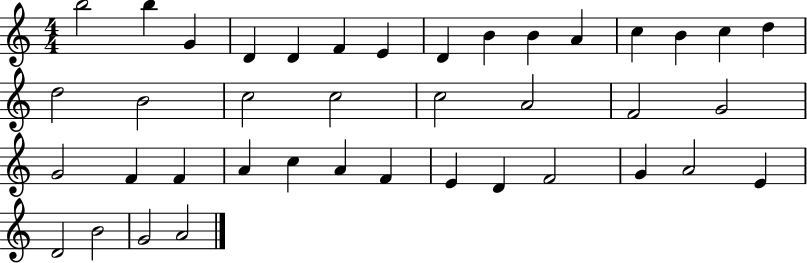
{
  \clef treble
  \numericTimeSignature
  \time 4/4
  \key c \major
  b''2 b''4 g'4 | d'4 d'4 f'4 e'4 | d'4 b'4 b'4 a'4 | c''4 b'4 c''4 d''4 | \break d''2 b'2 | c''2 c''2 | c''2 a'2 | f'2 g'2 | \break g'2 f'4 f'4 | a'4 c''4 a'4 f'4 | e'4 d'4 f'2 | g'4 a'2 e'4 | \break d'2 b'2 | g'2 a'2 | \bar "|."
}